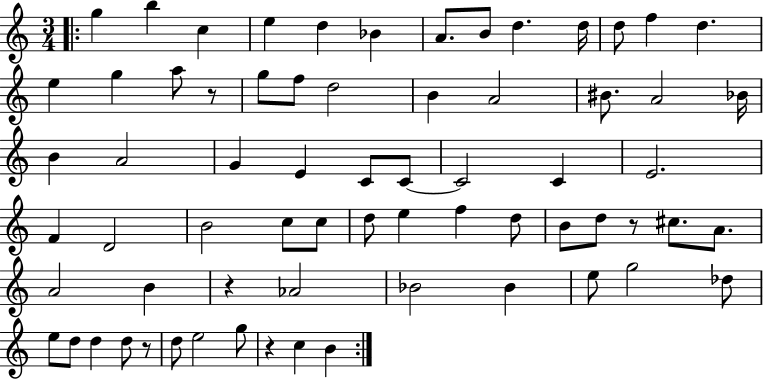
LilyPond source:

{
  \clef treble
  \numericTimeSignature
  \time 3/4
  \key c \major
  \repeat volta 2 { \bar ".|:" g''4 b''4 c''4 | e''4 d''4 bes'4 | a'8. b'8 d''4. d''16 | d''8 f''4 d''4. | \break e''4 g''4 a''8 r8 | g''8 f''8 d''2 | b'4 a'2 | bis'8. a'2 bes'16 | \break b'4 a'2 | g'4 e'4 c'8 c'8~ | c'2 c'4 | e'2. | \break f'4 d'2 | b'2 c''8 c''8 | d''8 e''4 f''4 d''8 | b'8 d''8 r8 cis''8. a'8. | \break a'2 b'4 | r4 aes'2 | bes'2 bes'4 | e''8 g''2 des''8 | \break e''8 d''8 d''4 d''8 r8 | d''8 e''2 g''8 | r4 c''4 b'4 | }
}